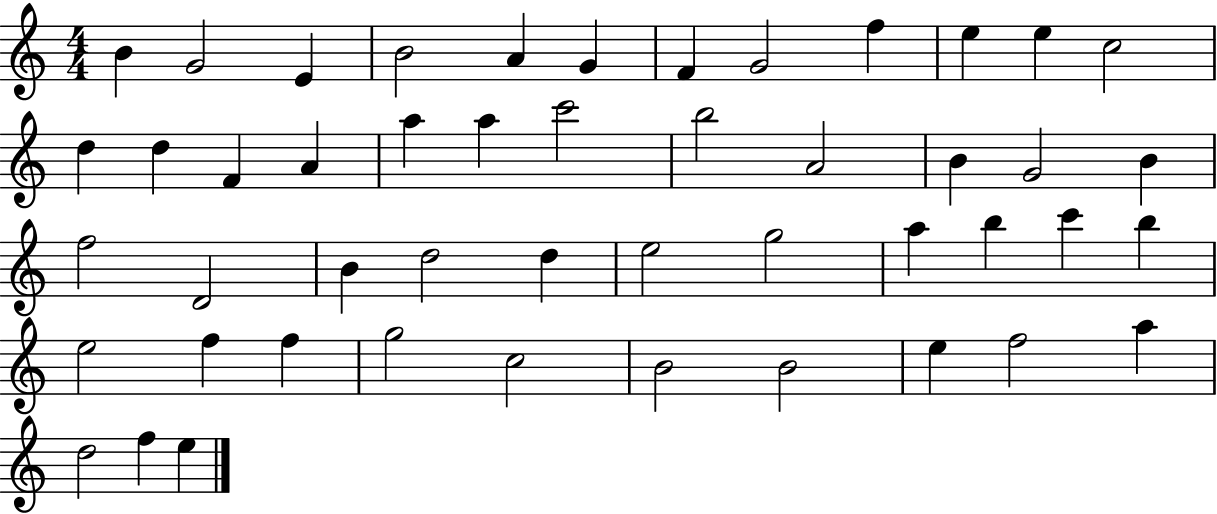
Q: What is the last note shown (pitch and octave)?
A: E5